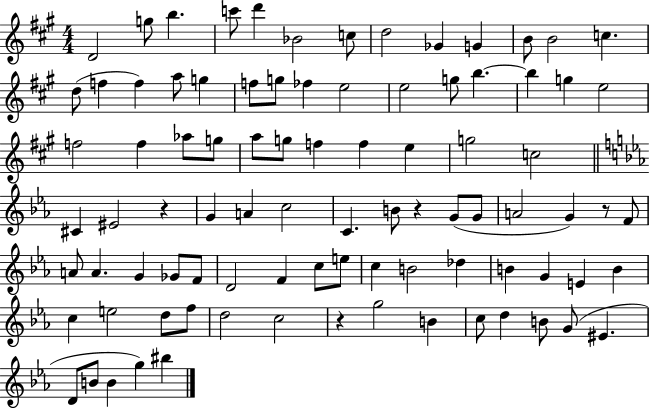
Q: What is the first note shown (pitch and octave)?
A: D4